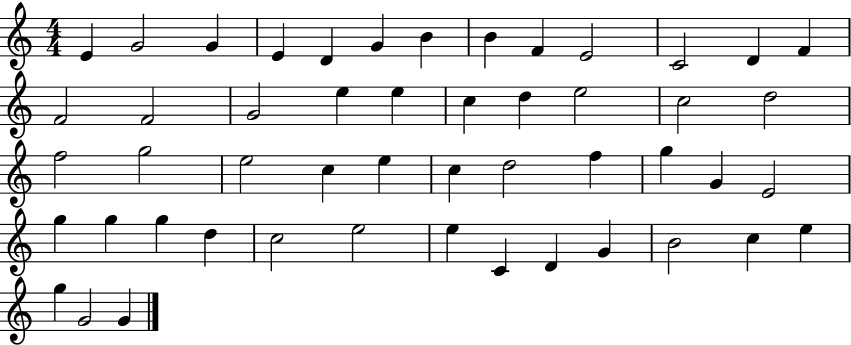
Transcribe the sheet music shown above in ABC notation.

X:1
T:
M:4/4
L:1/8
K:C
E2 G4 G2 | E2 D2 G2 B2 | B2 F2 E4 | C4 D2 F2 |
F4 F4 | G4 e2 e2 | c2 d2 e4 | c4 d4 |
f4 g4 | e4 c2 e2 | c2 d4 f2 | g2 G2 E4 |
g2 g2 g2 d2 | c4 e4 | e2 C2 D2 G2 | B4 c2 e2 |
g2 G4 G2 |]